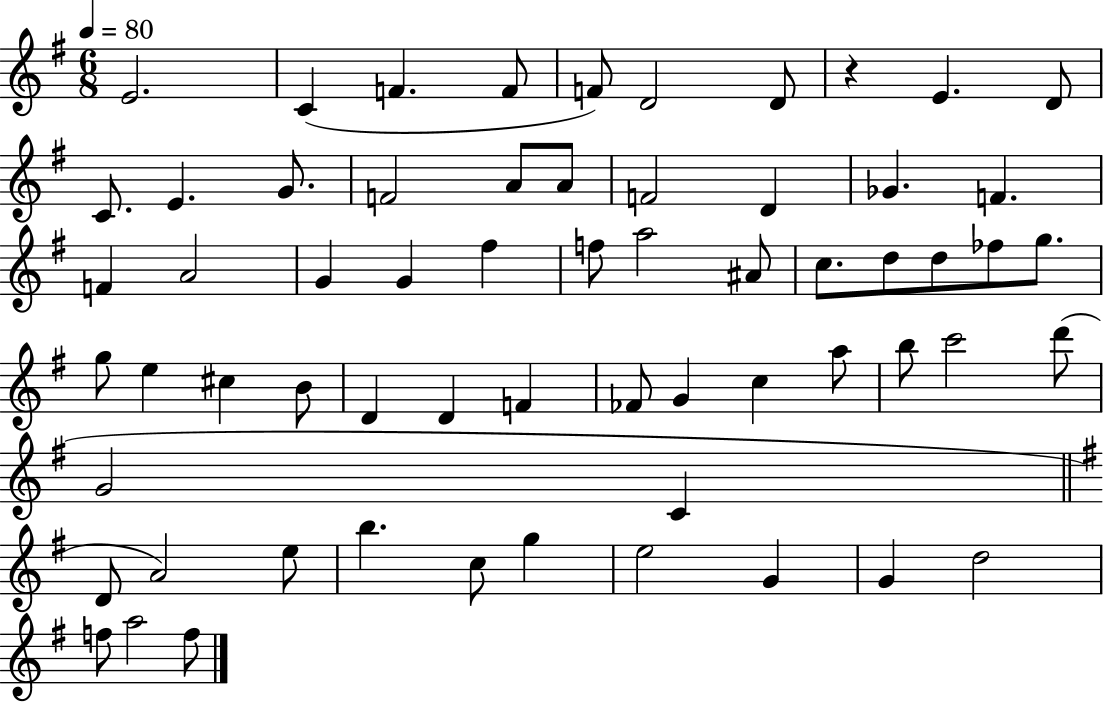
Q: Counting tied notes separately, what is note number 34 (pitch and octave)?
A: E5